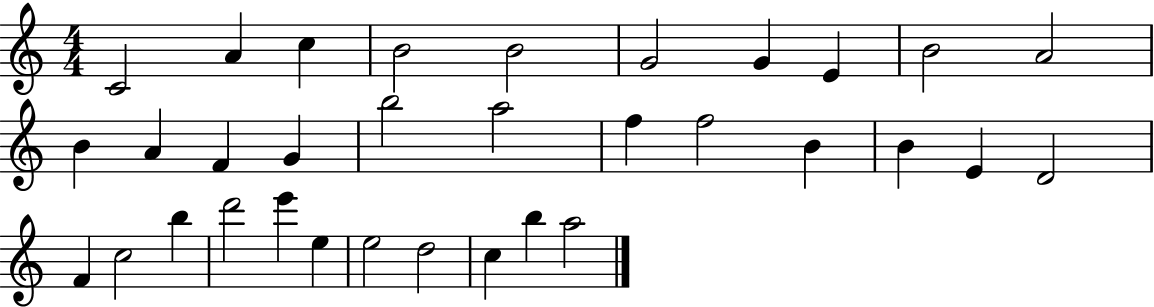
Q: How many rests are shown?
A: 0